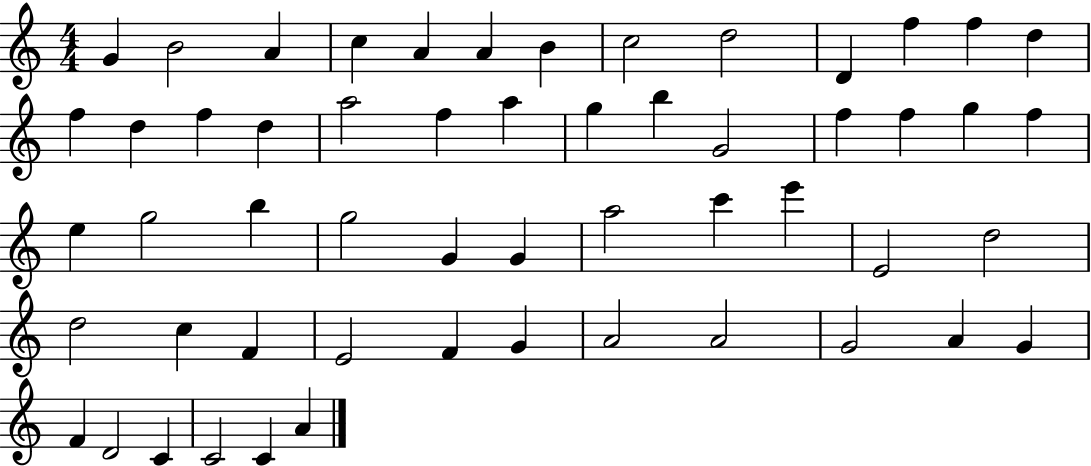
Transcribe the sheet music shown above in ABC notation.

X:1
T:
M:4/4
L:1/8
K:C
G2 B4 A2 | c2 A2 A2 B2 | c4 d4 | D2 f2 f2 d2 |
f2 d2 f2 d2 | a4 f2 a2 | g2 b2 G4 | f2 f2 g2 f2 |
e2 g4 b2 | g4 G2 G2 | a4 c'2 e'2 | E4 d4 |
d4 c2 F2 | E4 F2 G2 | A4 A4 | G4 A2 G2 |
F2 D4 C2 | C4 C2 A2 |]